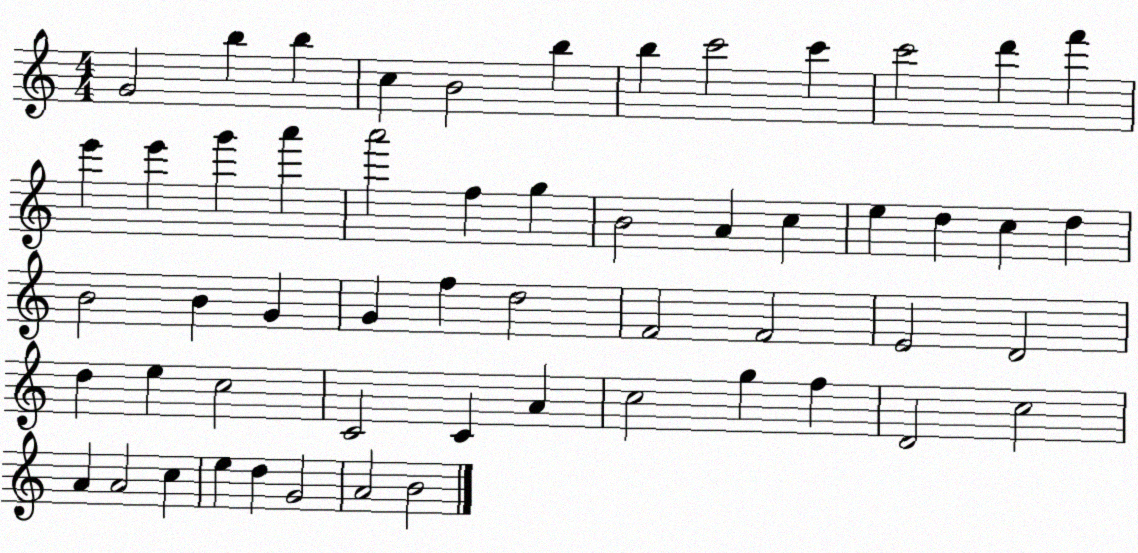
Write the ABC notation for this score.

X:1
T:
M:4/4
L:1/8
K:C
G4 b2 b2 | c2 B4 b2 | b2 c'4 c'2 | c'4 d'2 f'2 |
e'2 e'2 g'2 a'2 | a'4 f2 g2 | B4 A2 c2 | e2 d2 c2 d2 |
B4 B2 G2 | G2 f2 d4 | F4 F4 | E4 D4 |
d2 e2 c4 | C4 C2 A2 | c4 g2 f2 | D4 c4 |
A2 A4 c2 | e2 d2 G4 | A4 B4 |]